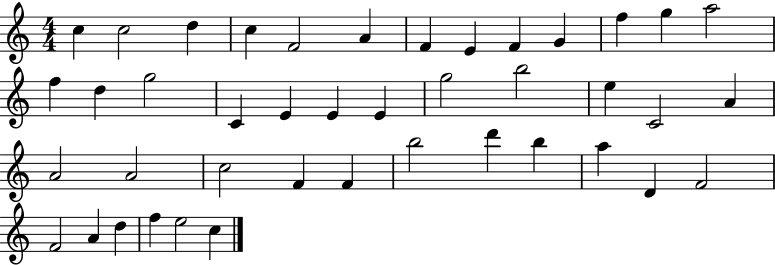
C5/q C5/h D5/q C5/q F4/h A4/q F4/q E4/q F4/q G4/q F5/q G5/q A5/h F5/q D5/q G5/h C4/q E4/q E4/q E4/q G5/h B5/h E5/q C4/h A4/q A4/h A4/h C5/h F4/q F4/q B5/h D6/q B5/q A5/q D4/q F4/h F4/h A4/q D5/q F5/q E5/h C5/q